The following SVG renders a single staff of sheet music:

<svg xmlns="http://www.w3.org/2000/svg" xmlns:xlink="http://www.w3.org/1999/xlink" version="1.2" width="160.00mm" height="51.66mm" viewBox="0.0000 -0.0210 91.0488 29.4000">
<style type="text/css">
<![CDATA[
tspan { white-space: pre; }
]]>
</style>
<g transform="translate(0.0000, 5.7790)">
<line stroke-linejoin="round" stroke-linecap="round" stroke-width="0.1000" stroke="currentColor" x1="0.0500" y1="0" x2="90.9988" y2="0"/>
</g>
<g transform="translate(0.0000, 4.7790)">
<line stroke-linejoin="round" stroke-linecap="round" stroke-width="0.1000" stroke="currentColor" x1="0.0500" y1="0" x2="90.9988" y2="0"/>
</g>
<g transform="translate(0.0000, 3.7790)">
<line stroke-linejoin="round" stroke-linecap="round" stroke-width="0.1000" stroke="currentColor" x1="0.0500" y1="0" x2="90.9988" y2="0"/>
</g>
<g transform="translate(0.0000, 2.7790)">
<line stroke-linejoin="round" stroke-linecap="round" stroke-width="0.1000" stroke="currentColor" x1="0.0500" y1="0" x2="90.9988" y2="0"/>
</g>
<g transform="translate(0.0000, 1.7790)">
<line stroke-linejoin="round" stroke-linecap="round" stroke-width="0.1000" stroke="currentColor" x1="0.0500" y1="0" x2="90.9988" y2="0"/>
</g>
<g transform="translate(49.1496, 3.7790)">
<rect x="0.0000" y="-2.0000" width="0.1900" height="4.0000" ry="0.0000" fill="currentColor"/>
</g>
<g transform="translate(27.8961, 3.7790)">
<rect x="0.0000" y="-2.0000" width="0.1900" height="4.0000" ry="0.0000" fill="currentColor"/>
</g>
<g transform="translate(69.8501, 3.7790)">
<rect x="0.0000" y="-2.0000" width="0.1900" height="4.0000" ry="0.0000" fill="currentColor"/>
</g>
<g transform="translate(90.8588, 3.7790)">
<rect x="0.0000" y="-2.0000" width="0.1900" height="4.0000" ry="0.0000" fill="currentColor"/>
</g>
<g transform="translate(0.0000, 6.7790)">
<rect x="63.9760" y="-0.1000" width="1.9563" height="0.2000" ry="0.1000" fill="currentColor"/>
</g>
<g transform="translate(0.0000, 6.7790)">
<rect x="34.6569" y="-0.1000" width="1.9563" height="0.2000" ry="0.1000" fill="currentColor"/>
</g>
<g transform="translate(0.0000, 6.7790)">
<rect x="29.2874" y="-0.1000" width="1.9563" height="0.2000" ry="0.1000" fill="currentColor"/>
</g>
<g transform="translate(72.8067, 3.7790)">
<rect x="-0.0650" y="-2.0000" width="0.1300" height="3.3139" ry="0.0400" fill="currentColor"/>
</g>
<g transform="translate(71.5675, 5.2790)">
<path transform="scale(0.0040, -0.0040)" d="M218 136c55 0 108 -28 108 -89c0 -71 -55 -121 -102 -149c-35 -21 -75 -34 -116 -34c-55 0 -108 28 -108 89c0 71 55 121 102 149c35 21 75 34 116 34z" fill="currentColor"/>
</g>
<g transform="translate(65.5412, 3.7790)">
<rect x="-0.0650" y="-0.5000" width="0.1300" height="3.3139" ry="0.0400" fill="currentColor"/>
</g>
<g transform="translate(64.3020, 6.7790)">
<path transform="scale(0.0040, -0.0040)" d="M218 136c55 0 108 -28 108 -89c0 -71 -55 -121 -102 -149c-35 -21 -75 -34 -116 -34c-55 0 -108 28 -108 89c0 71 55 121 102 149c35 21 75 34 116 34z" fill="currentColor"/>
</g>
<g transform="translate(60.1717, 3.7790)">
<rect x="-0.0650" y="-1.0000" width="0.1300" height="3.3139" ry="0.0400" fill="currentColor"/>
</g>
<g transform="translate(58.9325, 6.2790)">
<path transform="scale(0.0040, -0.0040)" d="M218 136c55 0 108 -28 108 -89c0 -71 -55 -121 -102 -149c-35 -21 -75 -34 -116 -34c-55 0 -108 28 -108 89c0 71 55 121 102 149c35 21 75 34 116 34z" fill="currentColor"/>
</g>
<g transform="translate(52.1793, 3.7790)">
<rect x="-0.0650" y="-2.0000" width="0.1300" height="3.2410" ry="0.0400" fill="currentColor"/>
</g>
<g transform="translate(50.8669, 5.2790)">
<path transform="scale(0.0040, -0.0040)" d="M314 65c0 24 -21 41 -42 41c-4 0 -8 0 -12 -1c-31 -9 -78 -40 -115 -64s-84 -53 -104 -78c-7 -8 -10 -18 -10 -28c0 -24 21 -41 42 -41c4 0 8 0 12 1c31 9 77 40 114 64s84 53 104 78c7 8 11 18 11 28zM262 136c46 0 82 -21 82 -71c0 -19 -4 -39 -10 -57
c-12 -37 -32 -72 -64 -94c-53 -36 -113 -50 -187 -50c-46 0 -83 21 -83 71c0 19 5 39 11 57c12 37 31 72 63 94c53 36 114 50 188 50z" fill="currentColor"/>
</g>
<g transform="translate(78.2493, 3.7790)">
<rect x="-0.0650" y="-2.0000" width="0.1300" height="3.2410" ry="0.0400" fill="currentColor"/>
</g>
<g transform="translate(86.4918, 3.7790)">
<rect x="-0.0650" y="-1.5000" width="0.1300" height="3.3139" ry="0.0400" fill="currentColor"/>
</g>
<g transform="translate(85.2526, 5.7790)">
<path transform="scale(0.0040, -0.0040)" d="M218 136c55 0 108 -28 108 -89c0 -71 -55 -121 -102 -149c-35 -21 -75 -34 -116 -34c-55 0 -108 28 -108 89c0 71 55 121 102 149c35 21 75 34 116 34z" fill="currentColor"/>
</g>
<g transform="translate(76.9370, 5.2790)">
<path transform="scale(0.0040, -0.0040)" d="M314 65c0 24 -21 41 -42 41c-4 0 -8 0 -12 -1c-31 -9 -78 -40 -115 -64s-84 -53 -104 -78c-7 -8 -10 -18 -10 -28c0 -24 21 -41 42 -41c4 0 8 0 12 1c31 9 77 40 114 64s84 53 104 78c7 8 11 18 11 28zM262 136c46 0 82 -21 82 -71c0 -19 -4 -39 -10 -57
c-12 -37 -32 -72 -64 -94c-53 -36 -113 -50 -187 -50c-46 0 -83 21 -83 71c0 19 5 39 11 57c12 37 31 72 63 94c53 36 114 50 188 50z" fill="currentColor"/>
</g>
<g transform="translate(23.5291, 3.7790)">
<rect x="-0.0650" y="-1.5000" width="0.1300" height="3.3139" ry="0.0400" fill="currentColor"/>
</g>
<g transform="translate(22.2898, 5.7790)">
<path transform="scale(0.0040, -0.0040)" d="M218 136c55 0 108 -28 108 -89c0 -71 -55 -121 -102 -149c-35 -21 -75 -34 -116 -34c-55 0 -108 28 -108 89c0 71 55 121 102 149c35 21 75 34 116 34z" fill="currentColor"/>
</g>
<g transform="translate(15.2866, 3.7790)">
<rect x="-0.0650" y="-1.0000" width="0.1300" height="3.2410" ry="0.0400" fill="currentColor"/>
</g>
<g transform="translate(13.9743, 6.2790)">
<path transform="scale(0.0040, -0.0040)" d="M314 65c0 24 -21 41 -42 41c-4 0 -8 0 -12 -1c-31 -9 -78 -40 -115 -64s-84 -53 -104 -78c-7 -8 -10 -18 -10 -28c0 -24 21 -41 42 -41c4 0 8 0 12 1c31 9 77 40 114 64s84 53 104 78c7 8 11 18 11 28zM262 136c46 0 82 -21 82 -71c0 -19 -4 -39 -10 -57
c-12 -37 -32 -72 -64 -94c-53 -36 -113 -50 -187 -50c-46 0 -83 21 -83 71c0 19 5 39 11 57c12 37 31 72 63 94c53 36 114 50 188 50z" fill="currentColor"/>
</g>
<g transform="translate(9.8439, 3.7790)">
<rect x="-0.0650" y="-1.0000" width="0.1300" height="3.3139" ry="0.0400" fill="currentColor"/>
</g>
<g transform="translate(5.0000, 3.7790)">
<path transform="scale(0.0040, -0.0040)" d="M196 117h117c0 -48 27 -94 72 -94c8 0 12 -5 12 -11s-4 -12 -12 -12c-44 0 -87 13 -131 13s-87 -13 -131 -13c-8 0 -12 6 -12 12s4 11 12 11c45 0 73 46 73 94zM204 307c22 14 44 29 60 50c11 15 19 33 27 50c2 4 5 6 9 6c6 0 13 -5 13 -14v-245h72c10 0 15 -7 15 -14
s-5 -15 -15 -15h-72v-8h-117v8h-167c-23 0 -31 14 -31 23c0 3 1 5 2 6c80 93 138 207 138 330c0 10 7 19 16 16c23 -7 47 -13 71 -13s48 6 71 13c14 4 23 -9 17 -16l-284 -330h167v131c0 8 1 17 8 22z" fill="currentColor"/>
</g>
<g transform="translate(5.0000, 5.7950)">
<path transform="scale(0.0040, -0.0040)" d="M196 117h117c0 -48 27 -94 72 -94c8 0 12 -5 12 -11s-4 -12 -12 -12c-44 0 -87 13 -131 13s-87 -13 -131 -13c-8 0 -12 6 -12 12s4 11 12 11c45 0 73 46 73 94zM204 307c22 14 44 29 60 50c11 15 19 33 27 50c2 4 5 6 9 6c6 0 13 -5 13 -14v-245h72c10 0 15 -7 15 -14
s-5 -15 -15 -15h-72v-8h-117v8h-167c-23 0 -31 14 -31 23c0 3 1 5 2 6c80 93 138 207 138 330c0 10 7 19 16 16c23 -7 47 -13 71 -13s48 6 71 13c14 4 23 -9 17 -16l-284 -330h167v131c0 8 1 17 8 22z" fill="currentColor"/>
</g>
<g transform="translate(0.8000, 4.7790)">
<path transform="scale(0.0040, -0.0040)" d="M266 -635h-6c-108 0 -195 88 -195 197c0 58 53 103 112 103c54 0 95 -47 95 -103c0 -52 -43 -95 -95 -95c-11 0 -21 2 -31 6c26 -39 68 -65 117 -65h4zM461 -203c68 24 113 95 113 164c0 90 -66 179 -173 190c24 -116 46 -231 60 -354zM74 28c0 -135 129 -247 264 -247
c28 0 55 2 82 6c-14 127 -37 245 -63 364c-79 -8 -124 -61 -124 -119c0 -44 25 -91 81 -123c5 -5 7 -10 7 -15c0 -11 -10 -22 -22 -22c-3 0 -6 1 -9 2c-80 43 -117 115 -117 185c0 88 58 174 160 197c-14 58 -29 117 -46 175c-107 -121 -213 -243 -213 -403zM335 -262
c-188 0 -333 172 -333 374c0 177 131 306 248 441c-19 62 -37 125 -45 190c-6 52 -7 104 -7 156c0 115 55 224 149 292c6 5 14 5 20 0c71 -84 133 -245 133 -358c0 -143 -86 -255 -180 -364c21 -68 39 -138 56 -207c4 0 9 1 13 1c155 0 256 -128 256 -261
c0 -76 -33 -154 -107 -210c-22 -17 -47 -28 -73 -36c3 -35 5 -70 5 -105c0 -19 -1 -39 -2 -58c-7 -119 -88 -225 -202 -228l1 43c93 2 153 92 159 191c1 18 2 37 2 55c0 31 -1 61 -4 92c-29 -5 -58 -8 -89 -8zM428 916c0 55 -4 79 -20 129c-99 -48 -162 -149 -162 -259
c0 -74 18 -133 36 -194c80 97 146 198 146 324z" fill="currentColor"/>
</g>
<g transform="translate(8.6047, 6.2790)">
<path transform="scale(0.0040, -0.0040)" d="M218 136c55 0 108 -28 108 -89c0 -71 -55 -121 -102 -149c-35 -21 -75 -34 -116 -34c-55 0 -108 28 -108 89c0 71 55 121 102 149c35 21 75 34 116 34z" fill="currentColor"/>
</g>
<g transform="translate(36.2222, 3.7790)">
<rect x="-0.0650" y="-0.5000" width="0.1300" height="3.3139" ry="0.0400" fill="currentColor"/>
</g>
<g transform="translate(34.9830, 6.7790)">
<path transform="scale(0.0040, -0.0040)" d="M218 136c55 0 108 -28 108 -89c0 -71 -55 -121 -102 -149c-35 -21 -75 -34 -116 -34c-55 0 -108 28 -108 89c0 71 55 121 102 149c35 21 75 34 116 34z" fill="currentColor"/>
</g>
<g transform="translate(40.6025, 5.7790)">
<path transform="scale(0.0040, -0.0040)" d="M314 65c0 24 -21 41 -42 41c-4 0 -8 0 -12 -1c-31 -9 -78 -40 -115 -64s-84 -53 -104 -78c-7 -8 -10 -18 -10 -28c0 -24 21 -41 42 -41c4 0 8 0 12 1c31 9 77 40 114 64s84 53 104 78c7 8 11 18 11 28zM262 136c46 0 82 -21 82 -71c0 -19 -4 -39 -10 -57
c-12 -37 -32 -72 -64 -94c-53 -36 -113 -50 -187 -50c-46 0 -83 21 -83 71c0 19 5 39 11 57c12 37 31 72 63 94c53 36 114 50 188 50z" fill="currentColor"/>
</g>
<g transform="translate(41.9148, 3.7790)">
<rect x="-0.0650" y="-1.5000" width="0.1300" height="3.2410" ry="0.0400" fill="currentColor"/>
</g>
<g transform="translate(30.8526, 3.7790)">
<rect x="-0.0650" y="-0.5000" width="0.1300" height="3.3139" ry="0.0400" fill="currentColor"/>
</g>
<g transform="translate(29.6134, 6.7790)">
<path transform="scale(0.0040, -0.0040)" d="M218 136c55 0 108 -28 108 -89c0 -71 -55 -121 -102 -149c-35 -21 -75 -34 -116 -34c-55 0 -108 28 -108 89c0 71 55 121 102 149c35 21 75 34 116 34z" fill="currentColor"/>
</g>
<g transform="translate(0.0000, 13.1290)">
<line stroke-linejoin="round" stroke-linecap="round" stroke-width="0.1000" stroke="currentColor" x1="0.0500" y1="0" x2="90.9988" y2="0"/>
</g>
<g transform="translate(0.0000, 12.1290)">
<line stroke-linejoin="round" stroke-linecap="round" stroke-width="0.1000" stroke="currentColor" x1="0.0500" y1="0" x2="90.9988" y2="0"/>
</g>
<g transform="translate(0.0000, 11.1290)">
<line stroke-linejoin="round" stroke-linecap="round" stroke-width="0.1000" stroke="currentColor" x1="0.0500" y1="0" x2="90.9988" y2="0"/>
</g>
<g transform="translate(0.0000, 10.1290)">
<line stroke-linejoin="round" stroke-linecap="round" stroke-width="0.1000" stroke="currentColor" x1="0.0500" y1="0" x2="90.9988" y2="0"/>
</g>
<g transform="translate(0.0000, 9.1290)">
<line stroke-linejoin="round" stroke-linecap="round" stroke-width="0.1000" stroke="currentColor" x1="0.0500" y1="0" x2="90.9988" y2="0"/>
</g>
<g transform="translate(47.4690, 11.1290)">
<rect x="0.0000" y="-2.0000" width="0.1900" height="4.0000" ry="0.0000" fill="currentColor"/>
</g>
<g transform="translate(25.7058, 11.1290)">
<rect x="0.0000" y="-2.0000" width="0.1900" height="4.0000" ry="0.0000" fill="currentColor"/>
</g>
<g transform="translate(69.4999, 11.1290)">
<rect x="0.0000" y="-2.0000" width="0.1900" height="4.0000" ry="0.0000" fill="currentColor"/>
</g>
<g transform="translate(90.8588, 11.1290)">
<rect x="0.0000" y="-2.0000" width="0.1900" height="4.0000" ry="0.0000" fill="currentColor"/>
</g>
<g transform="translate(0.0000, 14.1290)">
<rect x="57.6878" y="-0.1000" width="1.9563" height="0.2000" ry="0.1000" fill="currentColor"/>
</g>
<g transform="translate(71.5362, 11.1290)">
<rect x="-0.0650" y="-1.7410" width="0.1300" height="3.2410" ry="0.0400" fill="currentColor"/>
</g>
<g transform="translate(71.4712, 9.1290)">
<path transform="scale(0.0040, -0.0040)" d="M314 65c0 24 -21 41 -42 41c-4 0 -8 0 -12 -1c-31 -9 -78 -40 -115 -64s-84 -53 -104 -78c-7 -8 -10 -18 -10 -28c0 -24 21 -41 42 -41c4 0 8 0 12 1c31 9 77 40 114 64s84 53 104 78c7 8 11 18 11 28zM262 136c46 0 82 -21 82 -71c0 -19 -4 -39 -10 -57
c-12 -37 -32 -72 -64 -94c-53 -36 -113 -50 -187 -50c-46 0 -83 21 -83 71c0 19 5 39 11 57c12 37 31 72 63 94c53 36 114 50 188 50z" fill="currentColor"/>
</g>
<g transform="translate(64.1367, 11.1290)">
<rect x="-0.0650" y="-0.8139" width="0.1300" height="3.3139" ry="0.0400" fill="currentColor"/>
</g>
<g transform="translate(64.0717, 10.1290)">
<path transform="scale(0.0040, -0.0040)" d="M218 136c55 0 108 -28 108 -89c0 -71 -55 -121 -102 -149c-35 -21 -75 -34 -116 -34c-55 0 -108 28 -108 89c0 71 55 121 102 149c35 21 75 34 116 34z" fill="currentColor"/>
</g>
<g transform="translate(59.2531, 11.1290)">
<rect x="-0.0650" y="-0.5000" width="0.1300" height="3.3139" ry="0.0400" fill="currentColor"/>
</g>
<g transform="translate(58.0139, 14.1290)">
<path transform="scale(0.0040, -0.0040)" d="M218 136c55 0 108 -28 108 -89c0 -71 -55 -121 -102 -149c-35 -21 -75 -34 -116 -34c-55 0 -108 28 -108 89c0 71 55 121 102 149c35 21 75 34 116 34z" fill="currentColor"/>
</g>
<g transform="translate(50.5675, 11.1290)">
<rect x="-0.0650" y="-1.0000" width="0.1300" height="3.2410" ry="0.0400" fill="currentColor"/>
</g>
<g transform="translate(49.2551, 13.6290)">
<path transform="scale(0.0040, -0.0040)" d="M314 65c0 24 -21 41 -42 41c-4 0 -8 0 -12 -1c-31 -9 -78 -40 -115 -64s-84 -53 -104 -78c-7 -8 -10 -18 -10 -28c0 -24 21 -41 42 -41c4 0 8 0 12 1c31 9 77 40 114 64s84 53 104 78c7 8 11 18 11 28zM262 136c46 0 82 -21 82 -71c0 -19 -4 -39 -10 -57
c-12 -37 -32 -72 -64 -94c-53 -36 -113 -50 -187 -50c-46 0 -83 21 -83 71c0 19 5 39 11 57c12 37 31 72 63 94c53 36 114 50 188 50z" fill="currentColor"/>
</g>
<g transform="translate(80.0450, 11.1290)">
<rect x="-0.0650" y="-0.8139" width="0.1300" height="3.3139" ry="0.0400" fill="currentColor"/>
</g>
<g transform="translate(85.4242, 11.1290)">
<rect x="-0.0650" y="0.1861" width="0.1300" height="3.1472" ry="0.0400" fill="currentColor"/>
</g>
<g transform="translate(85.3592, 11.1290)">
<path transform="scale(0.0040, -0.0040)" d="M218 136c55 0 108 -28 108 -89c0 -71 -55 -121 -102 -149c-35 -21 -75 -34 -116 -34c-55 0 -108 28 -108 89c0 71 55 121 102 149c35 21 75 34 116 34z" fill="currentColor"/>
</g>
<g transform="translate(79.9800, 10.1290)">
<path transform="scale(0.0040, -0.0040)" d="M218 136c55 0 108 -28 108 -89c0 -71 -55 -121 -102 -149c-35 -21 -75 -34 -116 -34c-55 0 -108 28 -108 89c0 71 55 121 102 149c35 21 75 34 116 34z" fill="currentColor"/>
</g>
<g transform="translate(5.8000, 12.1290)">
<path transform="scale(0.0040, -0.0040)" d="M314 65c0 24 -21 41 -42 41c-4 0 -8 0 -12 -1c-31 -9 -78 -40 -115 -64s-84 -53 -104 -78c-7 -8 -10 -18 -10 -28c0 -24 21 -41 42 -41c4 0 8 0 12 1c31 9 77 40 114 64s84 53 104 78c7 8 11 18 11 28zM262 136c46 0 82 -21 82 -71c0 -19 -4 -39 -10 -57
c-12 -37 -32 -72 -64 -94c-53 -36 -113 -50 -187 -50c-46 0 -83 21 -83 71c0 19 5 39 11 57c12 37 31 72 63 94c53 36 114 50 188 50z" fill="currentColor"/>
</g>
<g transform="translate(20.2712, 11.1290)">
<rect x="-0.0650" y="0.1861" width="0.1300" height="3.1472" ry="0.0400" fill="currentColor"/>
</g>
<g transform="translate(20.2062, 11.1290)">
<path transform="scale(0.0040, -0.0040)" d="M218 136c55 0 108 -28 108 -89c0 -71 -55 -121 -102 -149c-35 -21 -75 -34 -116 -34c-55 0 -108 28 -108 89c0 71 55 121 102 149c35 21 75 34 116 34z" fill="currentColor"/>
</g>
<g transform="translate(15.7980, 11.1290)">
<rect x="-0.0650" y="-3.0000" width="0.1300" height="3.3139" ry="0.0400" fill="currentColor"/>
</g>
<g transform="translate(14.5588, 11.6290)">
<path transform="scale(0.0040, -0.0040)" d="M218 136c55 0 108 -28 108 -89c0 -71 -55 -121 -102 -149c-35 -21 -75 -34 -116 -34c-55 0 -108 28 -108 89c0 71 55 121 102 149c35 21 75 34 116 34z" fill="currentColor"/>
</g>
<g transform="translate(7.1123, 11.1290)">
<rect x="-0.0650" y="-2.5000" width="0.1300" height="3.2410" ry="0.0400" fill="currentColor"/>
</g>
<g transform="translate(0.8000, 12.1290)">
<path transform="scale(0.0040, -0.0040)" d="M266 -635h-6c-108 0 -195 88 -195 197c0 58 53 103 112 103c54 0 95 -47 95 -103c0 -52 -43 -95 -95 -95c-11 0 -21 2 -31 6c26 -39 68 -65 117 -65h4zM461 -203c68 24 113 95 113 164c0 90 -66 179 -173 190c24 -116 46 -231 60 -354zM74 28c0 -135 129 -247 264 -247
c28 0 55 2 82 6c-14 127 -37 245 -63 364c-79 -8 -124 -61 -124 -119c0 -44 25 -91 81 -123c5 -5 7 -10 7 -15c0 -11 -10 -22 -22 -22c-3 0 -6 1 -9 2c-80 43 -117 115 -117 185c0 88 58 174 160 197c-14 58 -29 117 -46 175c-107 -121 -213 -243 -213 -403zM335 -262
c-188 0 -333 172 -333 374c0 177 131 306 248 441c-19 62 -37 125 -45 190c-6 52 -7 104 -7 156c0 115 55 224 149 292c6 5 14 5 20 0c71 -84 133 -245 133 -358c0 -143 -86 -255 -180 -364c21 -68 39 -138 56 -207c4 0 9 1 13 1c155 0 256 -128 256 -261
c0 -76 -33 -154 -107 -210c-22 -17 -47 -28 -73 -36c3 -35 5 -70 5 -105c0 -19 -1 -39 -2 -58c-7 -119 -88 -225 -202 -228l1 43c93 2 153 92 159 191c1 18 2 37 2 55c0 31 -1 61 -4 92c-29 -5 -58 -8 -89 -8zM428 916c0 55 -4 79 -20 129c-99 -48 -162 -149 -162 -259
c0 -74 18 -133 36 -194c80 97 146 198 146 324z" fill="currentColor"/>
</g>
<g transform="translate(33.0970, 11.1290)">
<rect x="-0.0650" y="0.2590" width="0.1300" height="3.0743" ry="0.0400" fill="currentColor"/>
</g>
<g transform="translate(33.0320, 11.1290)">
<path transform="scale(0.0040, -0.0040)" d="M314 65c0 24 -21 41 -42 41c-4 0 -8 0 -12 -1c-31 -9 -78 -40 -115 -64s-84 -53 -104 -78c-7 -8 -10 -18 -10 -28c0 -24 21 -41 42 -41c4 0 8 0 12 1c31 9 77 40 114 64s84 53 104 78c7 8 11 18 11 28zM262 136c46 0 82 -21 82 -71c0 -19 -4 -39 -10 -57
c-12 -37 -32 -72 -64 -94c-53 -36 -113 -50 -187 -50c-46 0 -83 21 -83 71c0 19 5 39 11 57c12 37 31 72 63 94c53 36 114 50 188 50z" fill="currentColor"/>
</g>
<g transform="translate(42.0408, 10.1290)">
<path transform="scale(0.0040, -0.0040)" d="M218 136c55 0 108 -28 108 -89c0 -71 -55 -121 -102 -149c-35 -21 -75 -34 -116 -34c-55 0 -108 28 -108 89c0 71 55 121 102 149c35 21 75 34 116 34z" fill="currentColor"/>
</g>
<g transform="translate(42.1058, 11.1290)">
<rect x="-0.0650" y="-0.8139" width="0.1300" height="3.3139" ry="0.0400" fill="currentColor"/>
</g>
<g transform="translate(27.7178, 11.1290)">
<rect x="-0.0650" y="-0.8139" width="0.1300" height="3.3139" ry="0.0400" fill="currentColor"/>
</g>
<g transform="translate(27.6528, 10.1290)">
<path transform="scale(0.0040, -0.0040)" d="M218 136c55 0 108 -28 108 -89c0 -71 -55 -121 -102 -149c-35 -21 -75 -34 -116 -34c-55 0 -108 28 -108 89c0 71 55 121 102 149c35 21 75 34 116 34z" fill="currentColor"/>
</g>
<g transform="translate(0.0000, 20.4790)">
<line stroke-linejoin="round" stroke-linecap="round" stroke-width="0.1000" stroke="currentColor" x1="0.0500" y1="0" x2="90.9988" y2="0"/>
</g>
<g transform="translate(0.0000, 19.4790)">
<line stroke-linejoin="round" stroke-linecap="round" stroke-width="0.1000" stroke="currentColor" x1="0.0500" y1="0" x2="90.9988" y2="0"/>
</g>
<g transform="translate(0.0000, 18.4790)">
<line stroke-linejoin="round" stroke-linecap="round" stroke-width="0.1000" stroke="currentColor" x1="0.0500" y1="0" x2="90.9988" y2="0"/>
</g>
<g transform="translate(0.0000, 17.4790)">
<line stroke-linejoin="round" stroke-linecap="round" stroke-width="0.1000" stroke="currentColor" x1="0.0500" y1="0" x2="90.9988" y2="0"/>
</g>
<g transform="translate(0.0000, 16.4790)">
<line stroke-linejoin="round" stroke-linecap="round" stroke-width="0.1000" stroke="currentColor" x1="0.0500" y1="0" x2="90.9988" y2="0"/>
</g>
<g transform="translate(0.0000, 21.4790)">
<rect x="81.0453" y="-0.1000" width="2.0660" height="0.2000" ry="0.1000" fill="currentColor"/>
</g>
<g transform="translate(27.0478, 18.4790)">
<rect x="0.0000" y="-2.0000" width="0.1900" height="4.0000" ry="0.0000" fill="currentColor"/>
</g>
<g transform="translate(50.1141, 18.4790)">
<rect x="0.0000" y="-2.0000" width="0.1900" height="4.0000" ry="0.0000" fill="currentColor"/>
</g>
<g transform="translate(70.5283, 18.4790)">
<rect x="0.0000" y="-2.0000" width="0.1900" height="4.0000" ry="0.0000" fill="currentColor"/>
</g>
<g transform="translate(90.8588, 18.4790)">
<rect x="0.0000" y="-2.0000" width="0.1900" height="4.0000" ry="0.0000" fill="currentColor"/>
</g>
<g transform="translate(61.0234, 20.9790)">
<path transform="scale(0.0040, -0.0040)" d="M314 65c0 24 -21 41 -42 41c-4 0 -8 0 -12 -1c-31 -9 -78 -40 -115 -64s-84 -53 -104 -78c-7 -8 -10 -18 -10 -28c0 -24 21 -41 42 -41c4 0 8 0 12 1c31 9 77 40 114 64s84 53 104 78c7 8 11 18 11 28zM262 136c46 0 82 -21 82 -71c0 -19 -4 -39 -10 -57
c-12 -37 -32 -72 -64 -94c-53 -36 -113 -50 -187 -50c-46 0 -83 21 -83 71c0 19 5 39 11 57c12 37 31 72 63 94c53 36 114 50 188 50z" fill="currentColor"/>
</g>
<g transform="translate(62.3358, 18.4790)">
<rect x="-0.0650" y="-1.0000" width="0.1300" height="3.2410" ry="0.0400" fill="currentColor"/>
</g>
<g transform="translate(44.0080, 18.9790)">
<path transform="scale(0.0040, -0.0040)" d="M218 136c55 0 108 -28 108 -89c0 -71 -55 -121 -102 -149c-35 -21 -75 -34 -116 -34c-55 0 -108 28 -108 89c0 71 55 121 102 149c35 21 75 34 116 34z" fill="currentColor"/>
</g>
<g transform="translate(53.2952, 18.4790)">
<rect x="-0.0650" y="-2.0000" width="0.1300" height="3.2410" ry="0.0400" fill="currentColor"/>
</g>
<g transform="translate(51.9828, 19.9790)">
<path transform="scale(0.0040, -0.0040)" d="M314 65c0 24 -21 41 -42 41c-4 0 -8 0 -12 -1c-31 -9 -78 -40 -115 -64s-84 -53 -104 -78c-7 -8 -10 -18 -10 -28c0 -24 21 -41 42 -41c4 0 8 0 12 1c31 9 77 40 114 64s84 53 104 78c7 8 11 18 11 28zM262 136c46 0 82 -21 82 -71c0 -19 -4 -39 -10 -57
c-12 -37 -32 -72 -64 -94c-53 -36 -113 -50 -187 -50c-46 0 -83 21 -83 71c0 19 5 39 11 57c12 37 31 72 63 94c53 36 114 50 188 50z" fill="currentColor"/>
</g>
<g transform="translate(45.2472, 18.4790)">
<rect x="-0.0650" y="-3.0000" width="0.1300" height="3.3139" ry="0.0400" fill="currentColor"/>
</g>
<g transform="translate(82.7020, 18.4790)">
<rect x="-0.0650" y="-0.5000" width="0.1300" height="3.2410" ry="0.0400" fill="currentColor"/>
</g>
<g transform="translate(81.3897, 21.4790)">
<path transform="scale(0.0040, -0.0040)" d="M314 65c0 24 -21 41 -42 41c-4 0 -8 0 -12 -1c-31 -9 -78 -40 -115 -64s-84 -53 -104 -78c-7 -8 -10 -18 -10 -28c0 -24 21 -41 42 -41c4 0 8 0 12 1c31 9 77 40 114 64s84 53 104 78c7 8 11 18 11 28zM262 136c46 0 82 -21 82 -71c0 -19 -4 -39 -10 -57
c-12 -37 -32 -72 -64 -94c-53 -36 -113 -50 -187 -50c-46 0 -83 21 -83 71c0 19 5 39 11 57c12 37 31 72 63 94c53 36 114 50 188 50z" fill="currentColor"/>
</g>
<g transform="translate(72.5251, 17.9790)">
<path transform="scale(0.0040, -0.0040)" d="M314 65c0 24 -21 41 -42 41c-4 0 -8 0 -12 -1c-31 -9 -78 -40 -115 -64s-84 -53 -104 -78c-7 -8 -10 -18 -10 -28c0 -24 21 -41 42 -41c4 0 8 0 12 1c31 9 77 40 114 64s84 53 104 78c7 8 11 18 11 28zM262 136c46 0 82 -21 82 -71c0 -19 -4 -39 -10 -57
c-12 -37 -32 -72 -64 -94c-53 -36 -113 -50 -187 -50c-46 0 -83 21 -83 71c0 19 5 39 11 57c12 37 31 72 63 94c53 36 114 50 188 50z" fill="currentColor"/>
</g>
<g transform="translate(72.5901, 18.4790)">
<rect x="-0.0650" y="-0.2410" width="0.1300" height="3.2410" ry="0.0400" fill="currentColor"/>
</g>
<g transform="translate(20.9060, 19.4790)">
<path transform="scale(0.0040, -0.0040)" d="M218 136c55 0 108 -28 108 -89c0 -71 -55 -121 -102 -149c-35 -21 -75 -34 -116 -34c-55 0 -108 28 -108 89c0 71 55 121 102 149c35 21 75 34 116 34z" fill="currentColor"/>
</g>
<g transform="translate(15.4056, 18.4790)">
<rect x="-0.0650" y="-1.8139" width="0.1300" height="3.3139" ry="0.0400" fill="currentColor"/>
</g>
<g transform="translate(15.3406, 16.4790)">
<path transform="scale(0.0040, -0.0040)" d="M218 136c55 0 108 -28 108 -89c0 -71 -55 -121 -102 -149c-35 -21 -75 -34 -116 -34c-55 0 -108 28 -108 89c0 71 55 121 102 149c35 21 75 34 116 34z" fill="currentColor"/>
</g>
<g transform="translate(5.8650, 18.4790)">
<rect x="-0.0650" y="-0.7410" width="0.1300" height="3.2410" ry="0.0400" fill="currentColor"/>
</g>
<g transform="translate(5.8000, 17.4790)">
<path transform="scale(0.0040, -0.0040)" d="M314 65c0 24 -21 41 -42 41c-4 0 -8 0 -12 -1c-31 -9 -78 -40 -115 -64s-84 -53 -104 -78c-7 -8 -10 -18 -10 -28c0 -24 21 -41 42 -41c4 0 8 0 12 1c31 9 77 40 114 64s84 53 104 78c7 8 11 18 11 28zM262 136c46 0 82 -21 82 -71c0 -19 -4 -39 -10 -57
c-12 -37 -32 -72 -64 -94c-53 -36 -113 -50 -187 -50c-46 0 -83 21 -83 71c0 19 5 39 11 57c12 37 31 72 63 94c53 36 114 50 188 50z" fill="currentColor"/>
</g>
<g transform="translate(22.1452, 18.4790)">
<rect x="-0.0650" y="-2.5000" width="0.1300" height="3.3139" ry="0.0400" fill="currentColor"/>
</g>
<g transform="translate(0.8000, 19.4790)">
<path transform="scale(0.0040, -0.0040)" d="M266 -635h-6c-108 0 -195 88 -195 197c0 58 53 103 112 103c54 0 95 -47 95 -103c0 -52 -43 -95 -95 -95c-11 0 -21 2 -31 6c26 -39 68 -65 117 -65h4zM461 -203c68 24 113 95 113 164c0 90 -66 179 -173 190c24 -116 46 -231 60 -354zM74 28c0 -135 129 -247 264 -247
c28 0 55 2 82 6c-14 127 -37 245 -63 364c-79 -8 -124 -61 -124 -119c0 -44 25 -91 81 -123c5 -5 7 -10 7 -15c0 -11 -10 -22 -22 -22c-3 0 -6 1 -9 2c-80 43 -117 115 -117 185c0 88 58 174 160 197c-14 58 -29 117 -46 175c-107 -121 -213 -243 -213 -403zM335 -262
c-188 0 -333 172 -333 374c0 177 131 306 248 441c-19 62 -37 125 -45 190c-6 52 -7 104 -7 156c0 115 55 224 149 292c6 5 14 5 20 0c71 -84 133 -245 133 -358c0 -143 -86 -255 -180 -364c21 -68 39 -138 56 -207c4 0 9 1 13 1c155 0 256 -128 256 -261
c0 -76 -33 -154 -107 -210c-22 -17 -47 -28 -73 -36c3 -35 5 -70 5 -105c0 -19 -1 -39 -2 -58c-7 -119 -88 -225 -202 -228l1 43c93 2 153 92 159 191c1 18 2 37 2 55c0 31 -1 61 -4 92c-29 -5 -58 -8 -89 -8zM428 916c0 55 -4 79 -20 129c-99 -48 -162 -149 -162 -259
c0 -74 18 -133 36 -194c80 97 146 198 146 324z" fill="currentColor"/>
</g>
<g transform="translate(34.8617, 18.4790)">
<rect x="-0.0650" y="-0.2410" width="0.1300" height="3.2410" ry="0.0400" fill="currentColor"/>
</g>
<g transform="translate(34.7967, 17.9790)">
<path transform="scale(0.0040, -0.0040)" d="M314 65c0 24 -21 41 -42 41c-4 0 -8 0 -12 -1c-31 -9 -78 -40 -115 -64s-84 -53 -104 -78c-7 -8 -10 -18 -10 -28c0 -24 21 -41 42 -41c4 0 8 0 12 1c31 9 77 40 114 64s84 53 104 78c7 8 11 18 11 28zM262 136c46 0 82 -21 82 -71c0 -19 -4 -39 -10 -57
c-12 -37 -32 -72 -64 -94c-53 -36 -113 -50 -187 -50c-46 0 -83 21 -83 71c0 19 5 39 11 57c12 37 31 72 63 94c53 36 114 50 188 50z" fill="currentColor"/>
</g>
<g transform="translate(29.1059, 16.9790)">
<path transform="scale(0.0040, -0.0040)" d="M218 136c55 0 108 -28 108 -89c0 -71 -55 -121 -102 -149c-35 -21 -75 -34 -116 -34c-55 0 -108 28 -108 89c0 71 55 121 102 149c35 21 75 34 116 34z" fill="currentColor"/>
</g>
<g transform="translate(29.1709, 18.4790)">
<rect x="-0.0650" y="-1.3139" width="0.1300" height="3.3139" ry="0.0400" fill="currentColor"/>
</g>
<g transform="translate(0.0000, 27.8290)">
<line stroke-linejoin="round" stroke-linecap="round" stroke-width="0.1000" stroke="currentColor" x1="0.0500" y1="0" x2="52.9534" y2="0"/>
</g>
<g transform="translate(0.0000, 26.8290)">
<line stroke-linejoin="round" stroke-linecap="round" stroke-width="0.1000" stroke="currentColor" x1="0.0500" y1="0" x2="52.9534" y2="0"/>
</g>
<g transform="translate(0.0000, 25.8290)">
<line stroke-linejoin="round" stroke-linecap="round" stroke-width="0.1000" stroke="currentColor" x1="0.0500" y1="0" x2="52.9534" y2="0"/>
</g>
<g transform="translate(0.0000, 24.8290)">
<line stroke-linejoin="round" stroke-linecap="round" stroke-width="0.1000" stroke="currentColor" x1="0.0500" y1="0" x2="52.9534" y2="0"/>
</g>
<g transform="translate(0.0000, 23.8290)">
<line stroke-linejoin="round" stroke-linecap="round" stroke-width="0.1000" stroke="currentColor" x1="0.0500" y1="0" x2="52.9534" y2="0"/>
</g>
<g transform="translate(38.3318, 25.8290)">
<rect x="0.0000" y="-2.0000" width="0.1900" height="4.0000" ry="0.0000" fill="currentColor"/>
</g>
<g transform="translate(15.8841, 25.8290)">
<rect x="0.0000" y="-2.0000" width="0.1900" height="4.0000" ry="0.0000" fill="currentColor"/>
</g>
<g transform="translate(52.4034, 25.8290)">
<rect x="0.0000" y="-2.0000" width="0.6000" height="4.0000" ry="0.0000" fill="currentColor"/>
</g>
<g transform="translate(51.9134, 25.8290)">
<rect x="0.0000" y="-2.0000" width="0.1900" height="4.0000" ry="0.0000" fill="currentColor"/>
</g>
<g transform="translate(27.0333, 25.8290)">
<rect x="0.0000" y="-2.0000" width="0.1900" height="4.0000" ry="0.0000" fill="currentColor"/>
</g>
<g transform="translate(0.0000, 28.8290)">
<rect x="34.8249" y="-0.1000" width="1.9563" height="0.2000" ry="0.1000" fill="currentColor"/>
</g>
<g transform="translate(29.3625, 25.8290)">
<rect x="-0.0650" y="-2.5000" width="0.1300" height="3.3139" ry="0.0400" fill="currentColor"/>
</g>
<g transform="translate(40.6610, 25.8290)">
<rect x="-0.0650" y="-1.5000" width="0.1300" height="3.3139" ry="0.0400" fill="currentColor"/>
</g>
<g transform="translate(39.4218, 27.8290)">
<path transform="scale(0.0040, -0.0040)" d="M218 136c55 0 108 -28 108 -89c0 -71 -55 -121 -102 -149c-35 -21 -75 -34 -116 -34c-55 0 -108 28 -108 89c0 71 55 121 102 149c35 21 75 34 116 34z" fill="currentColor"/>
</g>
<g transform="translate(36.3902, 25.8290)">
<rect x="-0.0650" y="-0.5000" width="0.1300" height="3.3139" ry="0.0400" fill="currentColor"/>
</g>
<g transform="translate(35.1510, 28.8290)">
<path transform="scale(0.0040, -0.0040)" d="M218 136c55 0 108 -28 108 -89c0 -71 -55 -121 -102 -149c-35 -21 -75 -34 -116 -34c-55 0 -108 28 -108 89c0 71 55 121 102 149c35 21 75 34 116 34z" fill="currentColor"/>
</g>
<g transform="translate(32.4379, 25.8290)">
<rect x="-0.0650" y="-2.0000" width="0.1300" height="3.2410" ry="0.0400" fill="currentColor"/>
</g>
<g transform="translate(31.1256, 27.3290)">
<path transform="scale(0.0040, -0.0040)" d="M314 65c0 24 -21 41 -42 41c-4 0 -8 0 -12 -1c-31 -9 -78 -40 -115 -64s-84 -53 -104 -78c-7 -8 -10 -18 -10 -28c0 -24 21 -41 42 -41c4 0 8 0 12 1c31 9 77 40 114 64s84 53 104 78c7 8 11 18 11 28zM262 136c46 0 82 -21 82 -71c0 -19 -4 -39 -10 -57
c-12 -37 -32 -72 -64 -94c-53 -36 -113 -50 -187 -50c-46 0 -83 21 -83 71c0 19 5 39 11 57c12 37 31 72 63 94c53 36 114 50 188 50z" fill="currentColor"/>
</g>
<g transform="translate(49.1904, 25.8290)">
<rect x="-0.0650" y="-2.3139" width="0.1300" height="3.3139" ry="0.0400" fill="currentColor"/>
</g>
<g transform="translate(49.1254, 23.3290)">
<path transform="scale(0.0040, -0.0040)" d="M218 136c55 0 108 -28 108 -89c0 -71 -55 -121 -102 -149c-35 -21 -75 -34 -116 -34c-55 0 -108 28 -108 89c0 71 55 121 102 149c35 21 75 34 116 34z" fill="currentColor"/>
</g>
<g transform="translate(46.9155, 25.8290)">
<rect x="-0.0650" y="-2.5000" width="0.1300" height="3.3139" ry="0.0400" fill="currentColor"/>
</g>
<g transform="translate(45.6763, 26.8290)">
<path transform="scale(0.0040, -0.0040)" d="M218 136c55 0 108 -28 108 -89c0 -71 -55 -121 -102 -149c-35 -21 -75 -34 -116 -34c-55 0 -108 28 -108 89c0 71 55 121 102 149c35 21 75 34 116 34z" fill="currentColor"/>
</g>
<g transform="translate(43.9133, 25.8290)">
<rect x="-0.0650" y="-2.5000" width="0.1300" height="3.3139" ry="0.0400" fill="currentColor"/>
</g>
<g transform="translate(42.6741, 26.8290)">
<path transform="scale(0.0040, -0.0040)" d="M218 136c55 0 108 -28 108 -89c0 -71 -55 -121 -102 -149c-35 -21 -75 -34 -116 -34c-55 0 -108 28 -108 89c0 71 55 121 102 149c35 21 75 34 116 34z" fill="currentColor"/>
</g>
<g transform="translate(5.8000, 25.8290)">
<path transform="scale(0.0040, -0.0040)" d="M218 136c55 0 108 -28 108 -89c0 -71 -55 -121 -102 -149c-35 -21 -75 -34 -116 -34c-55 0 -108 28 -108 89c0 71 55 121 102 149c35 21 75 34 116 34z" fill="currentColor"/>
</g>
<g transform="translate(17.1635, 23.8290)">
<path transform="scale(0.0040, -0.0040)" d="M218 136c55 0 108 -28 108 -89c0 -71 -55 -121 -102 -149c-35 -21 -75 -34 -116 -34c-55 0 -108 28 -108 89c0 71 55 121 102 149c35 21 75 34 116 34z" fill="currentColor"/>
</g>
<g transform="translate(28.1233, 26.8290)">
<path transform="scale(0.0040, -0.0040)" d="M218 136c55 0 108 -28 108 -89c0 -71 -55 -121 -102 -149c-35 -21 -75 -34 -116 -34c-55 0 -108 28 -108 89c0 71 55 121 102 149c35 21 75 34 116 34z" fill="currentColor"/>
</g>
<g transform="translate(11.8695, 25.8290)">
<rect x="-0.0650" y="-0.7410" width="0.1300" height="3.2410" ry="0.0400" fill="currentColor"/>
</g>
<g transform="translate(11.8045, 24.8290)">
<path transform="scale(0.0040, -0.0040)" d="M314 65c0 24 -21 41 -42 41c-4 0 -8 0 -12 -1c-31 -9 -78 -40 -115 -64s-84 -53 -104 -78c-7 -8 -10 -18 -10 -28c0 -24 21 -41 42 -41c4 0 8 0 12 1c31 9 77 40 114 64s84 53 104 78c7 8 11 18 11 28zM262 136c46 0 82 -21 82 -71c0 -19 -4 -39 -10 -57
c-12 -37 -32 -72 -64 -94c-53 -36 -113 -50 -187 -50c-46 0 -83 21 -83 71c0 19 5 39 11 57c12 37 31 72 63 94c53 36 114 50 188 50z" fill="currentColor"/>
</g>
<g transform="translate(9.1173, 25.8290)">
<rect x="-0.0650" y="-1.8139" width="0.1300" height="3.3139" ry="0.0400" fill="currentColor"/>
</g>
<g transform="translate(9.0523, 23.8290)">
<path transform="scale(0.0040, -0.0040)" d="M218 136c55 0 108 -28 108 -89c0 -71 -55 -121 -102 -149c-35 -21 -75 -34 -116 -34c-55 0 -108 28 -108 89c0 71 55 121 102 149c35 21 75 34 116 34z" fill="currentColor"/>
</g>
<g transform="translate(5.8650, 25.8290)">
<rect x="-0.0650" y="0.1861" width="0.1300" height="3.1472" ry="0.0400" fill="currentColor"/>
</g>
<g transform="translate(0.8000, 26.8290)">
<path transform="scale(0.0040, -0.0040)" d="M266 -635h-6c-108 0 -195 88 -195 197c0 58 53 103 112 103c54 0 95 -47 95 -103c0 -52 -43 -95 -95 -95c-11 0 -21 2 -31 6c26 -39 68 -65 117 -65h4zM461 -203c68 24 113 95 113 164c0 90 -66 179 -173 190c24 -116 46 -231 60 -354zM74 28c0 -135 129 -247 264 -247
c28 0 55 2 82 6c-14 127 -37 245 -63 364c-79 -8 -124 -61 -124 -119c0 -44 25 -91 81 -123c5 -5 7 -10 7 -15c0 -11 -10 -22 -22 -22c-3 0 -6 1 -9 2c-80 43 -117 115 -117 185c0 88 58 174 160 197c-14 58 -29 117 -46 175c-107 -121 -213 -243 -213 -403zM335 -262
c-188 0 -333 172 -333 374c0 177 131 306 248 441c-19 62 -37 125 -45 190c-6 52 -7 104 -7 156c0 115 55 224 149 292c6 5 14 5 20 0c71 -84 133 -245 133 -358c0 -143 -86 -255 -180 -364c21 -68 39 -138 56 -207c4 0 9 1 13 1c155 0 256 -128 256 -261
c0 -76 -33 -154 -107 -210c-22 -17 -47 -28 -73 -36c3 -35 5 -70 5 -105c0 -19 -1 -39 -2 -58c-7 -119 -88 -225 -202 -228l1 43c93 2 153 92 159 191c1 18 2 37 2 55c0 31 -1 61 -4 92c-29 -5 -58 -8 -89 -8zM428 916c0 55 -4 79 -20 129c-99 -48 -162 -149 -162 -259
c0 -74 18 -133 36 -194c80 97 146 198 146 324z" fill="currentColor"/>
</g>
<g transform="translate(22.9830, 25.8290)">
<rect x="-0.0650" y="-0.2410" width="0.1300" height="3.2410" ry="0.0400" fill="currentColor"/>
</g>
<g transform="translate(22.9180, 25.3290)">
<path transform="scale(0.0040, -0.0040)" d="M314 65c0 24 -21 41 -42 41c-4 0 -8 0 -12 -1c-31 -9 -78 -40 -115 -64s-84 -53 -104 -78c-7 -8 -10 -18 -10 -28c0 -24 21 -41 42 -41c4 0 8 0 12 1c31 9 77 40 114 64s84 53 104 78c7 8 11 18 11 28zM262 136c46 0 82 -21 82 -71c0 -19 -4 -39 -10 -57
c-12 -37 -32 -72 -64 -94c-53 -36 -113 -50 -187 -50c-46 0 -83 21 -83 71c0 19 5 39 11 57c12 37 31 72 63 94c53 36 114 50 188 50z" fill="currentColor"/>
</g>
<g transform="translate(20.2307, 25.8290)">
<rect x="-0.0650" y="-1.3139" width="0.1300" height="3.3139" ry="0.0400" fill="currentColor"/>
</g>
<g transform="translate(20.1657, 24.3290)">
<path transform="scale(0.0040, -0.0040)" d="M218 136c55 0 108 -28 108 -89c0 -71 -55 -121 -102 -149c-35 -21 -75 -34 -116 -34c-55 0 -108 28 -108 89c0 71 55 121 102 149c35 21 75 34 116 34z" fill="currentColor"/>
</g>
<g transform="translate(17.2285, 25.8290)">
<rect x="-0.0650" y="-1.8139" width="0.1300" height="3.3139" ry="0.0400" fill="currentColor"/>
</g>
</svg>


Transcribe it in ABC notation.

X:1
T:
M:4/4
L:1/8
K:C
D2 D4 E2 | C2 C2 E4 | F4 D2 C2 | F2 F4 E2 |
G4 A2 B2 | d2 B4 d2 | D4 C2 d2 | f4 d2 B2 |
d4 f2 G2 | e2 c4 A2 | F4 D4 | c4 C4 |
B2 f2 d4 | f2 e2 c4 | G2 F4 C2 | E2 G2 G2 g2 |]